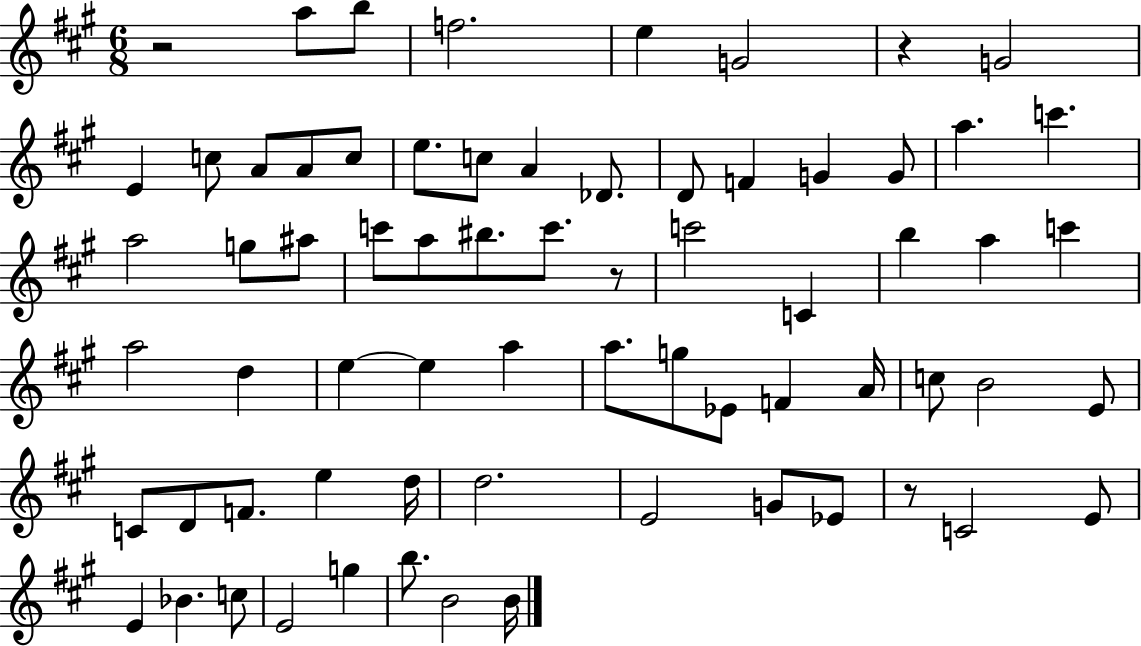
R/h A5/e B5/e F5/h. E5/q G4/h R/q G4/h E4/q C5/e A4/e A4/e C5/e E5/e. C5/e A4/q Db4/e. D4/e F4/q G4/q G4/e A5/q. C6/q. A5/h G5/e A#5/e C6/e A5/e B#5/e. C6/e. R/e C6/h C4/q B5/q A5/q C6/q A5/h D5/q E5/q E5/q A5/q A5/e. G5/e Eb4/e F4/q A4/s C5/e B4/h E4/e C4/e D4/e F4/e. E5/q D5/s D5/h. E4/h G4/e Eb4/e R/e C4/h E4/e E4/q Bb4/q. C5/e E4/h G5/q B5/e. B4/h B4/s